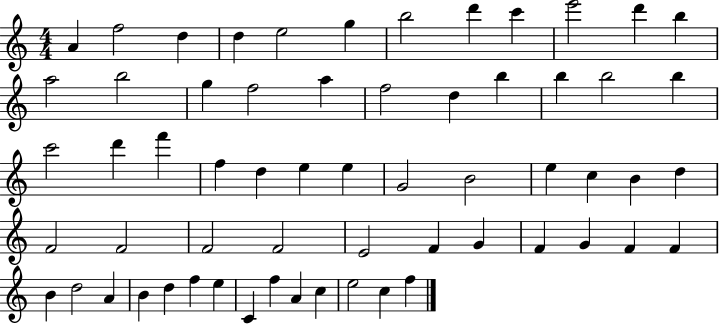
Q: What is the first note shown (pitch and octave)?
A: A4